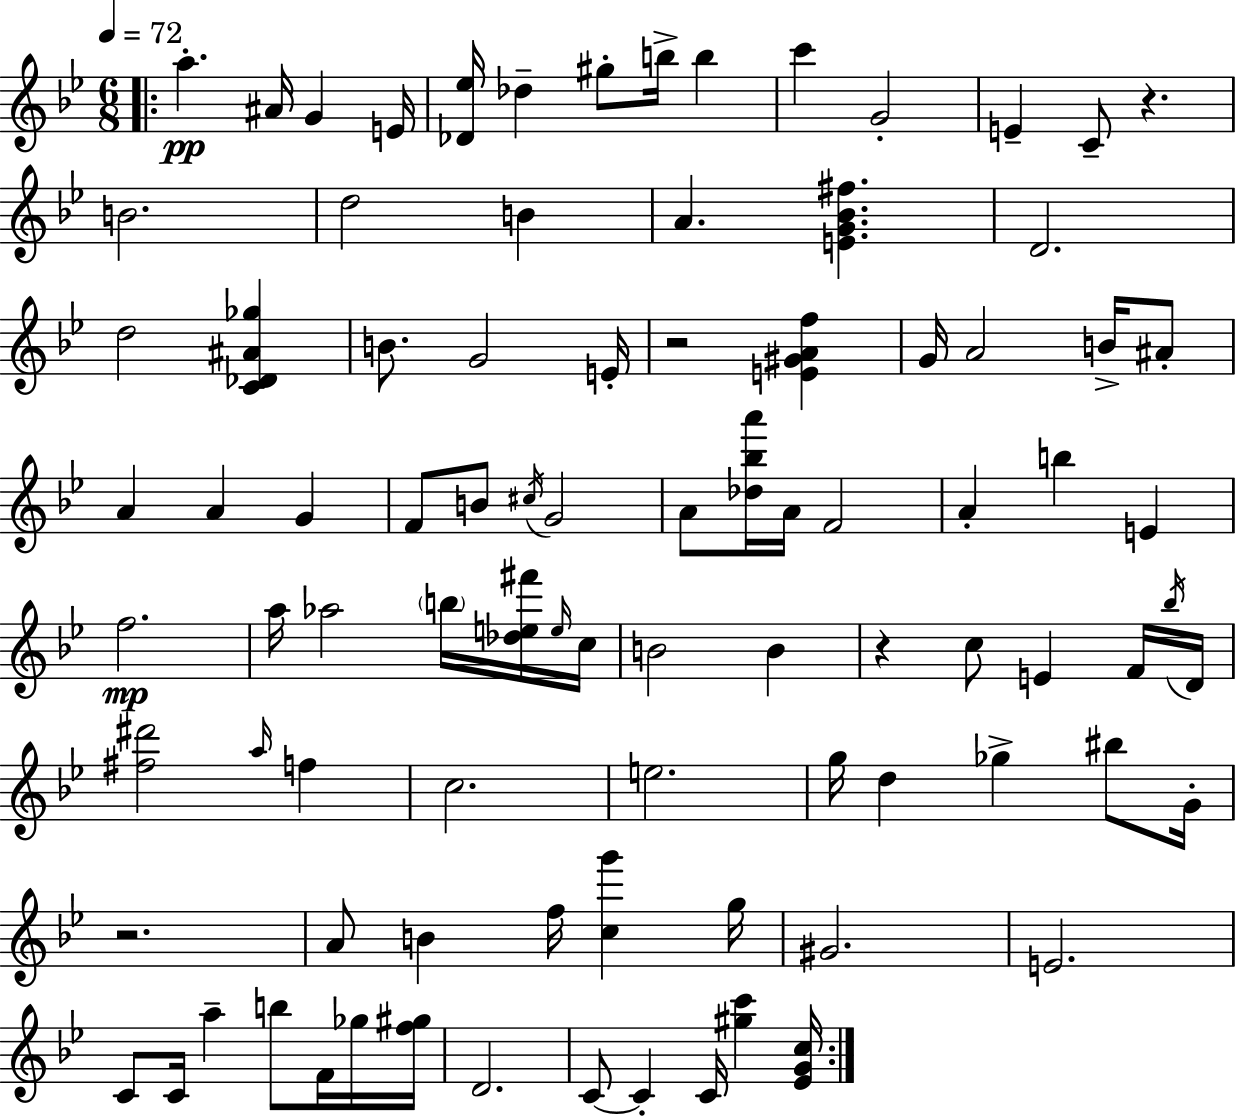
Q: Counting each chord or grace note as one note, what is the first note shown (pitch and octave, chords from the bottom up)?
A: A5